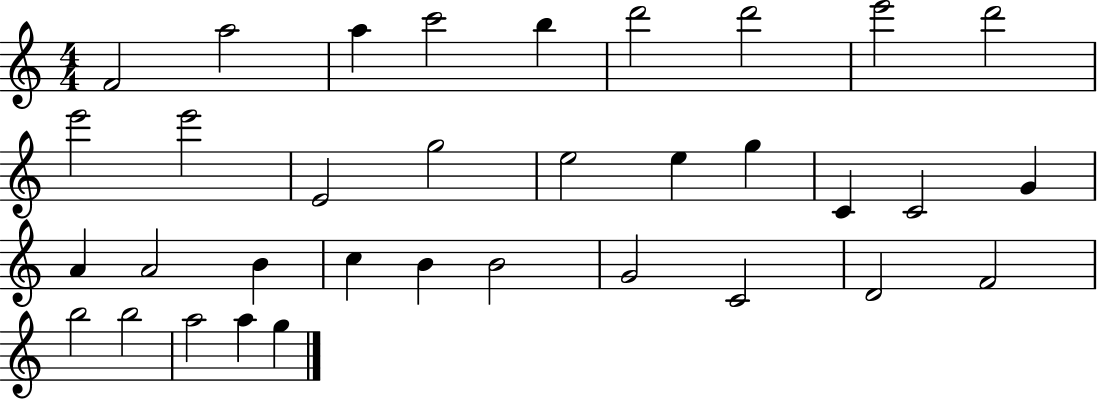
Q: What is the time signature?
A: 4/4